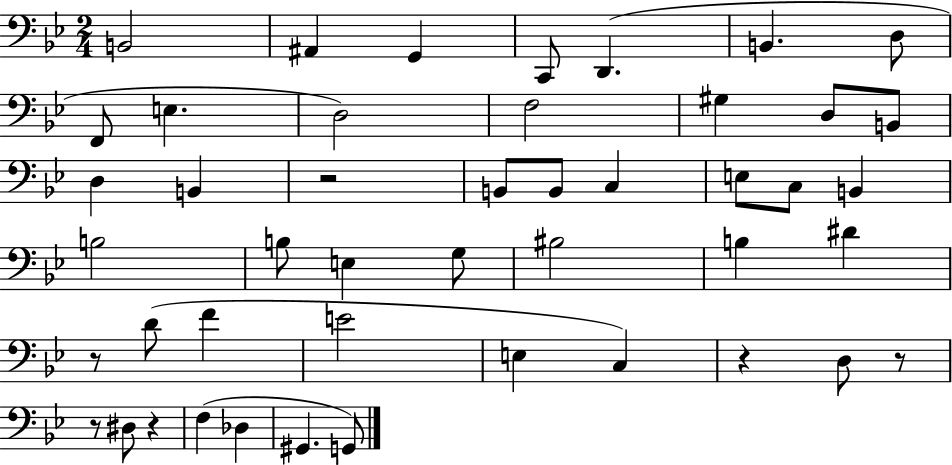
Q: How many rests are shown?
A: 6